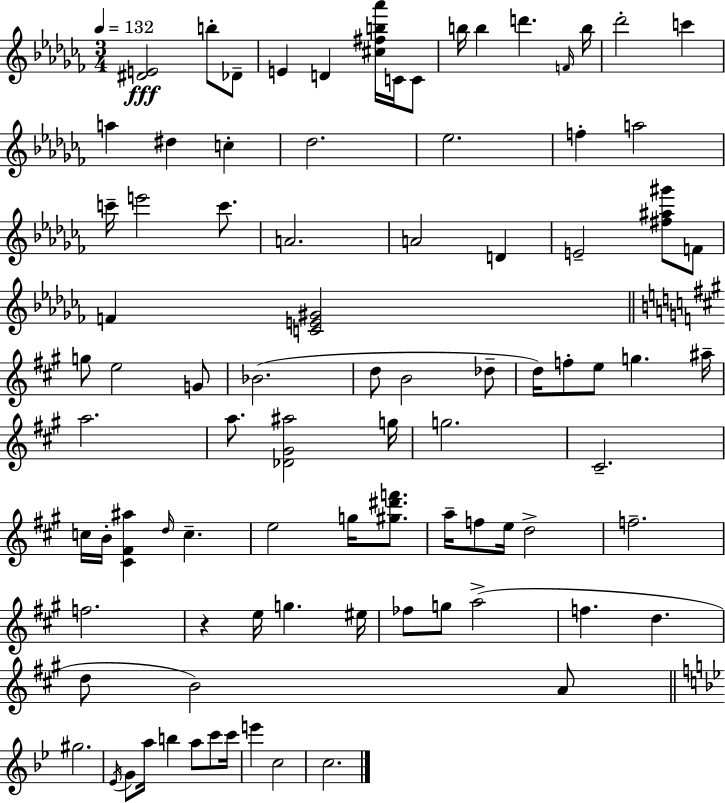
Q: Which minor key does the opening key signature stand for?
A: Ab minor